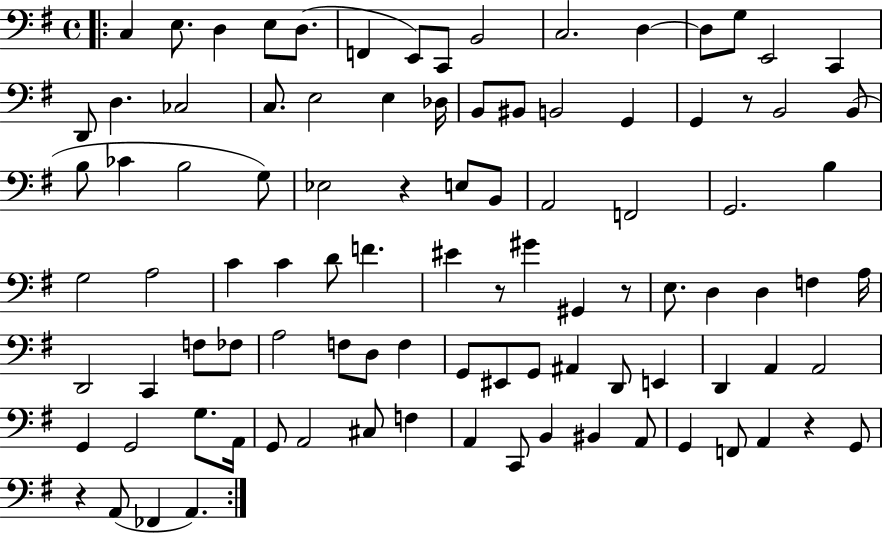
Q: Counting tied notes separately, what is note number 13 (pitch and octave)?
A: G3